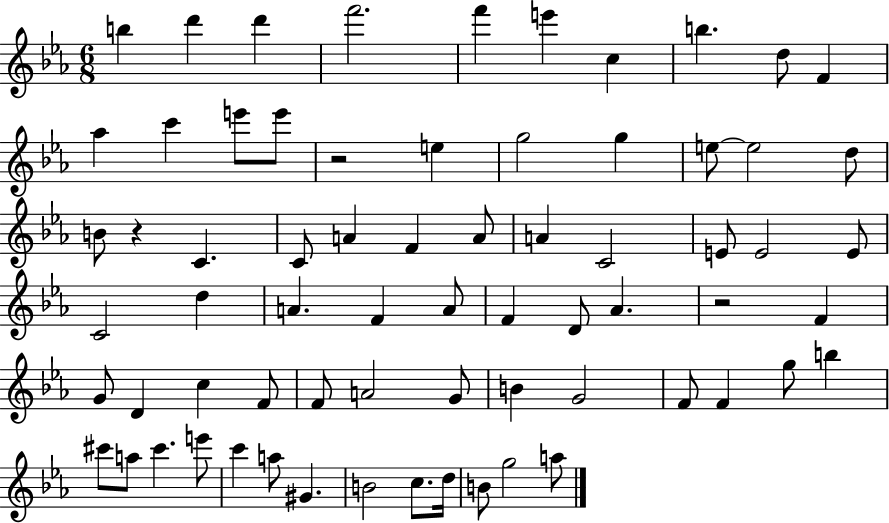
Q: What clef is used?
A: treble